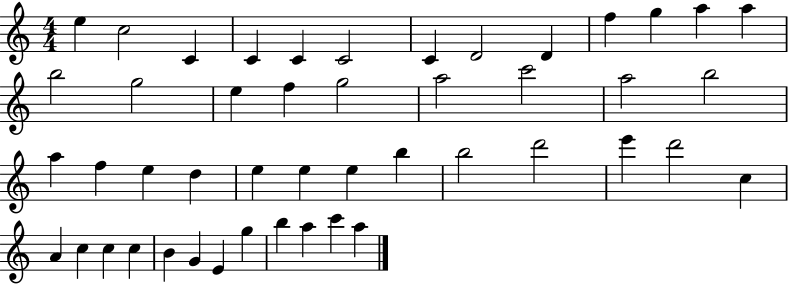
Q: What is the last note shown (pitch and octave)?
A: A5